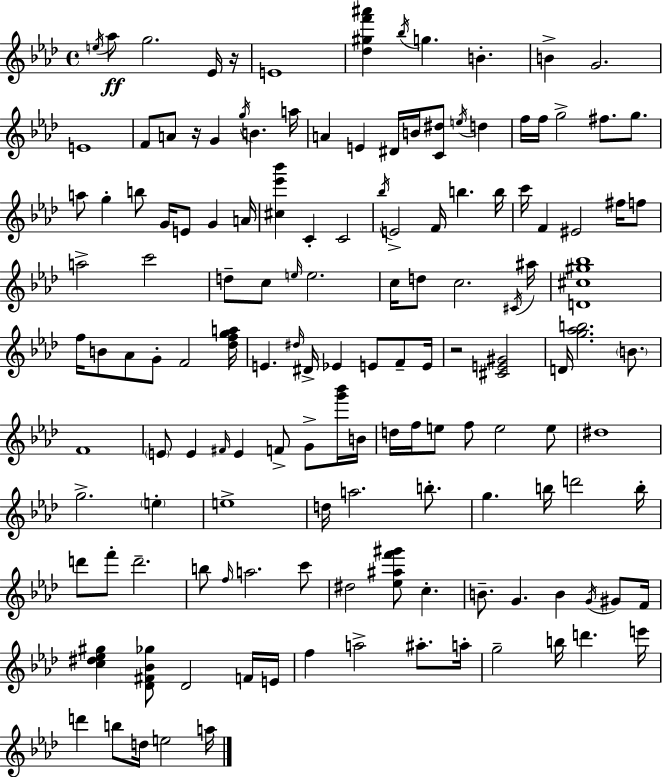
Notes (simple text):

{E5/s} Ab5/e G5/h. Eb4/s R/s E4/w [Db5,G#5,F6,A#6]/q {Bb5/s} G5/q. B4/q. B4/q G4/h. E4/w F4/e A4/e R/s G4/q {G5/s} B4/q. A5/s A4/q E4/q D#4/s B4/s [C4,D#5]/e {E5/s} D5/q F5/s F5/s G5/h F#5/e. G5/e. A5/e G5/q B5/e G4/s E4/e G4/q A4/s [C#5,Eb6,Bb6]/q C4/q C4/h {Bb5/s} E4/h F4/s B5/q. B5/s C6/s F4/q E#4/h F#5/s F5/e A5/h C6/h D5/e C5/e {E5/s} E5/h. C5/s D5/e C5/h. {C#4/s} A#5/s [D4,C#5,G#5,Bb5]/w F5/s B4/e Ab4/e G4/e F4/h [Db5,F5,G5,A5]/s E4/q. {D#5/s} D#4/s Eb4/q E4/e F4/e E4/s R/h [C#4,E4,G#4]/h D4/s [G5,Ab5,B5]/h. B4/e. F4/w E4/e E4/q {F#4/s} E4/q F4/e G4/e [G6,Bb6]/s B4/s D5/s F5/s E5/e F5/e E5/h E5/e D#5/w G5/h. E5/q E5/w D5/s A5/h. B5/e. G5/q. B5/s D6/h B5/s D6/e F6/e D6/h. B5/e {F5/s} A5/h. C6/e D#5/h [Eb5,A#5,F6,G#6]/e C5/q. B4/e. G4/q. B4/q {G4/s} G#4/e F4/s [C5,D#5,Eb5,G#5]/q [Db4,F#4,Bb4,Gb5]/e Db4/h F4/s E4/s F5/q A5/h A#5/e. A5/s G5/h B5/s D6/q. E6/s D6/q B5/e D5/s E5/h A5/s